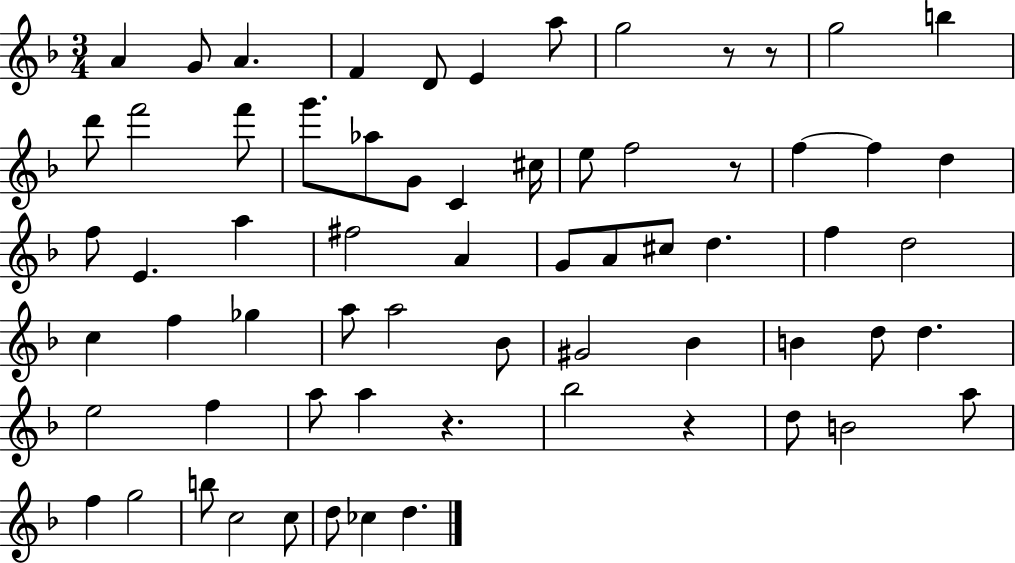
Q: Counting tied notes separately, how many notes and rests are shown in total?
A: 66